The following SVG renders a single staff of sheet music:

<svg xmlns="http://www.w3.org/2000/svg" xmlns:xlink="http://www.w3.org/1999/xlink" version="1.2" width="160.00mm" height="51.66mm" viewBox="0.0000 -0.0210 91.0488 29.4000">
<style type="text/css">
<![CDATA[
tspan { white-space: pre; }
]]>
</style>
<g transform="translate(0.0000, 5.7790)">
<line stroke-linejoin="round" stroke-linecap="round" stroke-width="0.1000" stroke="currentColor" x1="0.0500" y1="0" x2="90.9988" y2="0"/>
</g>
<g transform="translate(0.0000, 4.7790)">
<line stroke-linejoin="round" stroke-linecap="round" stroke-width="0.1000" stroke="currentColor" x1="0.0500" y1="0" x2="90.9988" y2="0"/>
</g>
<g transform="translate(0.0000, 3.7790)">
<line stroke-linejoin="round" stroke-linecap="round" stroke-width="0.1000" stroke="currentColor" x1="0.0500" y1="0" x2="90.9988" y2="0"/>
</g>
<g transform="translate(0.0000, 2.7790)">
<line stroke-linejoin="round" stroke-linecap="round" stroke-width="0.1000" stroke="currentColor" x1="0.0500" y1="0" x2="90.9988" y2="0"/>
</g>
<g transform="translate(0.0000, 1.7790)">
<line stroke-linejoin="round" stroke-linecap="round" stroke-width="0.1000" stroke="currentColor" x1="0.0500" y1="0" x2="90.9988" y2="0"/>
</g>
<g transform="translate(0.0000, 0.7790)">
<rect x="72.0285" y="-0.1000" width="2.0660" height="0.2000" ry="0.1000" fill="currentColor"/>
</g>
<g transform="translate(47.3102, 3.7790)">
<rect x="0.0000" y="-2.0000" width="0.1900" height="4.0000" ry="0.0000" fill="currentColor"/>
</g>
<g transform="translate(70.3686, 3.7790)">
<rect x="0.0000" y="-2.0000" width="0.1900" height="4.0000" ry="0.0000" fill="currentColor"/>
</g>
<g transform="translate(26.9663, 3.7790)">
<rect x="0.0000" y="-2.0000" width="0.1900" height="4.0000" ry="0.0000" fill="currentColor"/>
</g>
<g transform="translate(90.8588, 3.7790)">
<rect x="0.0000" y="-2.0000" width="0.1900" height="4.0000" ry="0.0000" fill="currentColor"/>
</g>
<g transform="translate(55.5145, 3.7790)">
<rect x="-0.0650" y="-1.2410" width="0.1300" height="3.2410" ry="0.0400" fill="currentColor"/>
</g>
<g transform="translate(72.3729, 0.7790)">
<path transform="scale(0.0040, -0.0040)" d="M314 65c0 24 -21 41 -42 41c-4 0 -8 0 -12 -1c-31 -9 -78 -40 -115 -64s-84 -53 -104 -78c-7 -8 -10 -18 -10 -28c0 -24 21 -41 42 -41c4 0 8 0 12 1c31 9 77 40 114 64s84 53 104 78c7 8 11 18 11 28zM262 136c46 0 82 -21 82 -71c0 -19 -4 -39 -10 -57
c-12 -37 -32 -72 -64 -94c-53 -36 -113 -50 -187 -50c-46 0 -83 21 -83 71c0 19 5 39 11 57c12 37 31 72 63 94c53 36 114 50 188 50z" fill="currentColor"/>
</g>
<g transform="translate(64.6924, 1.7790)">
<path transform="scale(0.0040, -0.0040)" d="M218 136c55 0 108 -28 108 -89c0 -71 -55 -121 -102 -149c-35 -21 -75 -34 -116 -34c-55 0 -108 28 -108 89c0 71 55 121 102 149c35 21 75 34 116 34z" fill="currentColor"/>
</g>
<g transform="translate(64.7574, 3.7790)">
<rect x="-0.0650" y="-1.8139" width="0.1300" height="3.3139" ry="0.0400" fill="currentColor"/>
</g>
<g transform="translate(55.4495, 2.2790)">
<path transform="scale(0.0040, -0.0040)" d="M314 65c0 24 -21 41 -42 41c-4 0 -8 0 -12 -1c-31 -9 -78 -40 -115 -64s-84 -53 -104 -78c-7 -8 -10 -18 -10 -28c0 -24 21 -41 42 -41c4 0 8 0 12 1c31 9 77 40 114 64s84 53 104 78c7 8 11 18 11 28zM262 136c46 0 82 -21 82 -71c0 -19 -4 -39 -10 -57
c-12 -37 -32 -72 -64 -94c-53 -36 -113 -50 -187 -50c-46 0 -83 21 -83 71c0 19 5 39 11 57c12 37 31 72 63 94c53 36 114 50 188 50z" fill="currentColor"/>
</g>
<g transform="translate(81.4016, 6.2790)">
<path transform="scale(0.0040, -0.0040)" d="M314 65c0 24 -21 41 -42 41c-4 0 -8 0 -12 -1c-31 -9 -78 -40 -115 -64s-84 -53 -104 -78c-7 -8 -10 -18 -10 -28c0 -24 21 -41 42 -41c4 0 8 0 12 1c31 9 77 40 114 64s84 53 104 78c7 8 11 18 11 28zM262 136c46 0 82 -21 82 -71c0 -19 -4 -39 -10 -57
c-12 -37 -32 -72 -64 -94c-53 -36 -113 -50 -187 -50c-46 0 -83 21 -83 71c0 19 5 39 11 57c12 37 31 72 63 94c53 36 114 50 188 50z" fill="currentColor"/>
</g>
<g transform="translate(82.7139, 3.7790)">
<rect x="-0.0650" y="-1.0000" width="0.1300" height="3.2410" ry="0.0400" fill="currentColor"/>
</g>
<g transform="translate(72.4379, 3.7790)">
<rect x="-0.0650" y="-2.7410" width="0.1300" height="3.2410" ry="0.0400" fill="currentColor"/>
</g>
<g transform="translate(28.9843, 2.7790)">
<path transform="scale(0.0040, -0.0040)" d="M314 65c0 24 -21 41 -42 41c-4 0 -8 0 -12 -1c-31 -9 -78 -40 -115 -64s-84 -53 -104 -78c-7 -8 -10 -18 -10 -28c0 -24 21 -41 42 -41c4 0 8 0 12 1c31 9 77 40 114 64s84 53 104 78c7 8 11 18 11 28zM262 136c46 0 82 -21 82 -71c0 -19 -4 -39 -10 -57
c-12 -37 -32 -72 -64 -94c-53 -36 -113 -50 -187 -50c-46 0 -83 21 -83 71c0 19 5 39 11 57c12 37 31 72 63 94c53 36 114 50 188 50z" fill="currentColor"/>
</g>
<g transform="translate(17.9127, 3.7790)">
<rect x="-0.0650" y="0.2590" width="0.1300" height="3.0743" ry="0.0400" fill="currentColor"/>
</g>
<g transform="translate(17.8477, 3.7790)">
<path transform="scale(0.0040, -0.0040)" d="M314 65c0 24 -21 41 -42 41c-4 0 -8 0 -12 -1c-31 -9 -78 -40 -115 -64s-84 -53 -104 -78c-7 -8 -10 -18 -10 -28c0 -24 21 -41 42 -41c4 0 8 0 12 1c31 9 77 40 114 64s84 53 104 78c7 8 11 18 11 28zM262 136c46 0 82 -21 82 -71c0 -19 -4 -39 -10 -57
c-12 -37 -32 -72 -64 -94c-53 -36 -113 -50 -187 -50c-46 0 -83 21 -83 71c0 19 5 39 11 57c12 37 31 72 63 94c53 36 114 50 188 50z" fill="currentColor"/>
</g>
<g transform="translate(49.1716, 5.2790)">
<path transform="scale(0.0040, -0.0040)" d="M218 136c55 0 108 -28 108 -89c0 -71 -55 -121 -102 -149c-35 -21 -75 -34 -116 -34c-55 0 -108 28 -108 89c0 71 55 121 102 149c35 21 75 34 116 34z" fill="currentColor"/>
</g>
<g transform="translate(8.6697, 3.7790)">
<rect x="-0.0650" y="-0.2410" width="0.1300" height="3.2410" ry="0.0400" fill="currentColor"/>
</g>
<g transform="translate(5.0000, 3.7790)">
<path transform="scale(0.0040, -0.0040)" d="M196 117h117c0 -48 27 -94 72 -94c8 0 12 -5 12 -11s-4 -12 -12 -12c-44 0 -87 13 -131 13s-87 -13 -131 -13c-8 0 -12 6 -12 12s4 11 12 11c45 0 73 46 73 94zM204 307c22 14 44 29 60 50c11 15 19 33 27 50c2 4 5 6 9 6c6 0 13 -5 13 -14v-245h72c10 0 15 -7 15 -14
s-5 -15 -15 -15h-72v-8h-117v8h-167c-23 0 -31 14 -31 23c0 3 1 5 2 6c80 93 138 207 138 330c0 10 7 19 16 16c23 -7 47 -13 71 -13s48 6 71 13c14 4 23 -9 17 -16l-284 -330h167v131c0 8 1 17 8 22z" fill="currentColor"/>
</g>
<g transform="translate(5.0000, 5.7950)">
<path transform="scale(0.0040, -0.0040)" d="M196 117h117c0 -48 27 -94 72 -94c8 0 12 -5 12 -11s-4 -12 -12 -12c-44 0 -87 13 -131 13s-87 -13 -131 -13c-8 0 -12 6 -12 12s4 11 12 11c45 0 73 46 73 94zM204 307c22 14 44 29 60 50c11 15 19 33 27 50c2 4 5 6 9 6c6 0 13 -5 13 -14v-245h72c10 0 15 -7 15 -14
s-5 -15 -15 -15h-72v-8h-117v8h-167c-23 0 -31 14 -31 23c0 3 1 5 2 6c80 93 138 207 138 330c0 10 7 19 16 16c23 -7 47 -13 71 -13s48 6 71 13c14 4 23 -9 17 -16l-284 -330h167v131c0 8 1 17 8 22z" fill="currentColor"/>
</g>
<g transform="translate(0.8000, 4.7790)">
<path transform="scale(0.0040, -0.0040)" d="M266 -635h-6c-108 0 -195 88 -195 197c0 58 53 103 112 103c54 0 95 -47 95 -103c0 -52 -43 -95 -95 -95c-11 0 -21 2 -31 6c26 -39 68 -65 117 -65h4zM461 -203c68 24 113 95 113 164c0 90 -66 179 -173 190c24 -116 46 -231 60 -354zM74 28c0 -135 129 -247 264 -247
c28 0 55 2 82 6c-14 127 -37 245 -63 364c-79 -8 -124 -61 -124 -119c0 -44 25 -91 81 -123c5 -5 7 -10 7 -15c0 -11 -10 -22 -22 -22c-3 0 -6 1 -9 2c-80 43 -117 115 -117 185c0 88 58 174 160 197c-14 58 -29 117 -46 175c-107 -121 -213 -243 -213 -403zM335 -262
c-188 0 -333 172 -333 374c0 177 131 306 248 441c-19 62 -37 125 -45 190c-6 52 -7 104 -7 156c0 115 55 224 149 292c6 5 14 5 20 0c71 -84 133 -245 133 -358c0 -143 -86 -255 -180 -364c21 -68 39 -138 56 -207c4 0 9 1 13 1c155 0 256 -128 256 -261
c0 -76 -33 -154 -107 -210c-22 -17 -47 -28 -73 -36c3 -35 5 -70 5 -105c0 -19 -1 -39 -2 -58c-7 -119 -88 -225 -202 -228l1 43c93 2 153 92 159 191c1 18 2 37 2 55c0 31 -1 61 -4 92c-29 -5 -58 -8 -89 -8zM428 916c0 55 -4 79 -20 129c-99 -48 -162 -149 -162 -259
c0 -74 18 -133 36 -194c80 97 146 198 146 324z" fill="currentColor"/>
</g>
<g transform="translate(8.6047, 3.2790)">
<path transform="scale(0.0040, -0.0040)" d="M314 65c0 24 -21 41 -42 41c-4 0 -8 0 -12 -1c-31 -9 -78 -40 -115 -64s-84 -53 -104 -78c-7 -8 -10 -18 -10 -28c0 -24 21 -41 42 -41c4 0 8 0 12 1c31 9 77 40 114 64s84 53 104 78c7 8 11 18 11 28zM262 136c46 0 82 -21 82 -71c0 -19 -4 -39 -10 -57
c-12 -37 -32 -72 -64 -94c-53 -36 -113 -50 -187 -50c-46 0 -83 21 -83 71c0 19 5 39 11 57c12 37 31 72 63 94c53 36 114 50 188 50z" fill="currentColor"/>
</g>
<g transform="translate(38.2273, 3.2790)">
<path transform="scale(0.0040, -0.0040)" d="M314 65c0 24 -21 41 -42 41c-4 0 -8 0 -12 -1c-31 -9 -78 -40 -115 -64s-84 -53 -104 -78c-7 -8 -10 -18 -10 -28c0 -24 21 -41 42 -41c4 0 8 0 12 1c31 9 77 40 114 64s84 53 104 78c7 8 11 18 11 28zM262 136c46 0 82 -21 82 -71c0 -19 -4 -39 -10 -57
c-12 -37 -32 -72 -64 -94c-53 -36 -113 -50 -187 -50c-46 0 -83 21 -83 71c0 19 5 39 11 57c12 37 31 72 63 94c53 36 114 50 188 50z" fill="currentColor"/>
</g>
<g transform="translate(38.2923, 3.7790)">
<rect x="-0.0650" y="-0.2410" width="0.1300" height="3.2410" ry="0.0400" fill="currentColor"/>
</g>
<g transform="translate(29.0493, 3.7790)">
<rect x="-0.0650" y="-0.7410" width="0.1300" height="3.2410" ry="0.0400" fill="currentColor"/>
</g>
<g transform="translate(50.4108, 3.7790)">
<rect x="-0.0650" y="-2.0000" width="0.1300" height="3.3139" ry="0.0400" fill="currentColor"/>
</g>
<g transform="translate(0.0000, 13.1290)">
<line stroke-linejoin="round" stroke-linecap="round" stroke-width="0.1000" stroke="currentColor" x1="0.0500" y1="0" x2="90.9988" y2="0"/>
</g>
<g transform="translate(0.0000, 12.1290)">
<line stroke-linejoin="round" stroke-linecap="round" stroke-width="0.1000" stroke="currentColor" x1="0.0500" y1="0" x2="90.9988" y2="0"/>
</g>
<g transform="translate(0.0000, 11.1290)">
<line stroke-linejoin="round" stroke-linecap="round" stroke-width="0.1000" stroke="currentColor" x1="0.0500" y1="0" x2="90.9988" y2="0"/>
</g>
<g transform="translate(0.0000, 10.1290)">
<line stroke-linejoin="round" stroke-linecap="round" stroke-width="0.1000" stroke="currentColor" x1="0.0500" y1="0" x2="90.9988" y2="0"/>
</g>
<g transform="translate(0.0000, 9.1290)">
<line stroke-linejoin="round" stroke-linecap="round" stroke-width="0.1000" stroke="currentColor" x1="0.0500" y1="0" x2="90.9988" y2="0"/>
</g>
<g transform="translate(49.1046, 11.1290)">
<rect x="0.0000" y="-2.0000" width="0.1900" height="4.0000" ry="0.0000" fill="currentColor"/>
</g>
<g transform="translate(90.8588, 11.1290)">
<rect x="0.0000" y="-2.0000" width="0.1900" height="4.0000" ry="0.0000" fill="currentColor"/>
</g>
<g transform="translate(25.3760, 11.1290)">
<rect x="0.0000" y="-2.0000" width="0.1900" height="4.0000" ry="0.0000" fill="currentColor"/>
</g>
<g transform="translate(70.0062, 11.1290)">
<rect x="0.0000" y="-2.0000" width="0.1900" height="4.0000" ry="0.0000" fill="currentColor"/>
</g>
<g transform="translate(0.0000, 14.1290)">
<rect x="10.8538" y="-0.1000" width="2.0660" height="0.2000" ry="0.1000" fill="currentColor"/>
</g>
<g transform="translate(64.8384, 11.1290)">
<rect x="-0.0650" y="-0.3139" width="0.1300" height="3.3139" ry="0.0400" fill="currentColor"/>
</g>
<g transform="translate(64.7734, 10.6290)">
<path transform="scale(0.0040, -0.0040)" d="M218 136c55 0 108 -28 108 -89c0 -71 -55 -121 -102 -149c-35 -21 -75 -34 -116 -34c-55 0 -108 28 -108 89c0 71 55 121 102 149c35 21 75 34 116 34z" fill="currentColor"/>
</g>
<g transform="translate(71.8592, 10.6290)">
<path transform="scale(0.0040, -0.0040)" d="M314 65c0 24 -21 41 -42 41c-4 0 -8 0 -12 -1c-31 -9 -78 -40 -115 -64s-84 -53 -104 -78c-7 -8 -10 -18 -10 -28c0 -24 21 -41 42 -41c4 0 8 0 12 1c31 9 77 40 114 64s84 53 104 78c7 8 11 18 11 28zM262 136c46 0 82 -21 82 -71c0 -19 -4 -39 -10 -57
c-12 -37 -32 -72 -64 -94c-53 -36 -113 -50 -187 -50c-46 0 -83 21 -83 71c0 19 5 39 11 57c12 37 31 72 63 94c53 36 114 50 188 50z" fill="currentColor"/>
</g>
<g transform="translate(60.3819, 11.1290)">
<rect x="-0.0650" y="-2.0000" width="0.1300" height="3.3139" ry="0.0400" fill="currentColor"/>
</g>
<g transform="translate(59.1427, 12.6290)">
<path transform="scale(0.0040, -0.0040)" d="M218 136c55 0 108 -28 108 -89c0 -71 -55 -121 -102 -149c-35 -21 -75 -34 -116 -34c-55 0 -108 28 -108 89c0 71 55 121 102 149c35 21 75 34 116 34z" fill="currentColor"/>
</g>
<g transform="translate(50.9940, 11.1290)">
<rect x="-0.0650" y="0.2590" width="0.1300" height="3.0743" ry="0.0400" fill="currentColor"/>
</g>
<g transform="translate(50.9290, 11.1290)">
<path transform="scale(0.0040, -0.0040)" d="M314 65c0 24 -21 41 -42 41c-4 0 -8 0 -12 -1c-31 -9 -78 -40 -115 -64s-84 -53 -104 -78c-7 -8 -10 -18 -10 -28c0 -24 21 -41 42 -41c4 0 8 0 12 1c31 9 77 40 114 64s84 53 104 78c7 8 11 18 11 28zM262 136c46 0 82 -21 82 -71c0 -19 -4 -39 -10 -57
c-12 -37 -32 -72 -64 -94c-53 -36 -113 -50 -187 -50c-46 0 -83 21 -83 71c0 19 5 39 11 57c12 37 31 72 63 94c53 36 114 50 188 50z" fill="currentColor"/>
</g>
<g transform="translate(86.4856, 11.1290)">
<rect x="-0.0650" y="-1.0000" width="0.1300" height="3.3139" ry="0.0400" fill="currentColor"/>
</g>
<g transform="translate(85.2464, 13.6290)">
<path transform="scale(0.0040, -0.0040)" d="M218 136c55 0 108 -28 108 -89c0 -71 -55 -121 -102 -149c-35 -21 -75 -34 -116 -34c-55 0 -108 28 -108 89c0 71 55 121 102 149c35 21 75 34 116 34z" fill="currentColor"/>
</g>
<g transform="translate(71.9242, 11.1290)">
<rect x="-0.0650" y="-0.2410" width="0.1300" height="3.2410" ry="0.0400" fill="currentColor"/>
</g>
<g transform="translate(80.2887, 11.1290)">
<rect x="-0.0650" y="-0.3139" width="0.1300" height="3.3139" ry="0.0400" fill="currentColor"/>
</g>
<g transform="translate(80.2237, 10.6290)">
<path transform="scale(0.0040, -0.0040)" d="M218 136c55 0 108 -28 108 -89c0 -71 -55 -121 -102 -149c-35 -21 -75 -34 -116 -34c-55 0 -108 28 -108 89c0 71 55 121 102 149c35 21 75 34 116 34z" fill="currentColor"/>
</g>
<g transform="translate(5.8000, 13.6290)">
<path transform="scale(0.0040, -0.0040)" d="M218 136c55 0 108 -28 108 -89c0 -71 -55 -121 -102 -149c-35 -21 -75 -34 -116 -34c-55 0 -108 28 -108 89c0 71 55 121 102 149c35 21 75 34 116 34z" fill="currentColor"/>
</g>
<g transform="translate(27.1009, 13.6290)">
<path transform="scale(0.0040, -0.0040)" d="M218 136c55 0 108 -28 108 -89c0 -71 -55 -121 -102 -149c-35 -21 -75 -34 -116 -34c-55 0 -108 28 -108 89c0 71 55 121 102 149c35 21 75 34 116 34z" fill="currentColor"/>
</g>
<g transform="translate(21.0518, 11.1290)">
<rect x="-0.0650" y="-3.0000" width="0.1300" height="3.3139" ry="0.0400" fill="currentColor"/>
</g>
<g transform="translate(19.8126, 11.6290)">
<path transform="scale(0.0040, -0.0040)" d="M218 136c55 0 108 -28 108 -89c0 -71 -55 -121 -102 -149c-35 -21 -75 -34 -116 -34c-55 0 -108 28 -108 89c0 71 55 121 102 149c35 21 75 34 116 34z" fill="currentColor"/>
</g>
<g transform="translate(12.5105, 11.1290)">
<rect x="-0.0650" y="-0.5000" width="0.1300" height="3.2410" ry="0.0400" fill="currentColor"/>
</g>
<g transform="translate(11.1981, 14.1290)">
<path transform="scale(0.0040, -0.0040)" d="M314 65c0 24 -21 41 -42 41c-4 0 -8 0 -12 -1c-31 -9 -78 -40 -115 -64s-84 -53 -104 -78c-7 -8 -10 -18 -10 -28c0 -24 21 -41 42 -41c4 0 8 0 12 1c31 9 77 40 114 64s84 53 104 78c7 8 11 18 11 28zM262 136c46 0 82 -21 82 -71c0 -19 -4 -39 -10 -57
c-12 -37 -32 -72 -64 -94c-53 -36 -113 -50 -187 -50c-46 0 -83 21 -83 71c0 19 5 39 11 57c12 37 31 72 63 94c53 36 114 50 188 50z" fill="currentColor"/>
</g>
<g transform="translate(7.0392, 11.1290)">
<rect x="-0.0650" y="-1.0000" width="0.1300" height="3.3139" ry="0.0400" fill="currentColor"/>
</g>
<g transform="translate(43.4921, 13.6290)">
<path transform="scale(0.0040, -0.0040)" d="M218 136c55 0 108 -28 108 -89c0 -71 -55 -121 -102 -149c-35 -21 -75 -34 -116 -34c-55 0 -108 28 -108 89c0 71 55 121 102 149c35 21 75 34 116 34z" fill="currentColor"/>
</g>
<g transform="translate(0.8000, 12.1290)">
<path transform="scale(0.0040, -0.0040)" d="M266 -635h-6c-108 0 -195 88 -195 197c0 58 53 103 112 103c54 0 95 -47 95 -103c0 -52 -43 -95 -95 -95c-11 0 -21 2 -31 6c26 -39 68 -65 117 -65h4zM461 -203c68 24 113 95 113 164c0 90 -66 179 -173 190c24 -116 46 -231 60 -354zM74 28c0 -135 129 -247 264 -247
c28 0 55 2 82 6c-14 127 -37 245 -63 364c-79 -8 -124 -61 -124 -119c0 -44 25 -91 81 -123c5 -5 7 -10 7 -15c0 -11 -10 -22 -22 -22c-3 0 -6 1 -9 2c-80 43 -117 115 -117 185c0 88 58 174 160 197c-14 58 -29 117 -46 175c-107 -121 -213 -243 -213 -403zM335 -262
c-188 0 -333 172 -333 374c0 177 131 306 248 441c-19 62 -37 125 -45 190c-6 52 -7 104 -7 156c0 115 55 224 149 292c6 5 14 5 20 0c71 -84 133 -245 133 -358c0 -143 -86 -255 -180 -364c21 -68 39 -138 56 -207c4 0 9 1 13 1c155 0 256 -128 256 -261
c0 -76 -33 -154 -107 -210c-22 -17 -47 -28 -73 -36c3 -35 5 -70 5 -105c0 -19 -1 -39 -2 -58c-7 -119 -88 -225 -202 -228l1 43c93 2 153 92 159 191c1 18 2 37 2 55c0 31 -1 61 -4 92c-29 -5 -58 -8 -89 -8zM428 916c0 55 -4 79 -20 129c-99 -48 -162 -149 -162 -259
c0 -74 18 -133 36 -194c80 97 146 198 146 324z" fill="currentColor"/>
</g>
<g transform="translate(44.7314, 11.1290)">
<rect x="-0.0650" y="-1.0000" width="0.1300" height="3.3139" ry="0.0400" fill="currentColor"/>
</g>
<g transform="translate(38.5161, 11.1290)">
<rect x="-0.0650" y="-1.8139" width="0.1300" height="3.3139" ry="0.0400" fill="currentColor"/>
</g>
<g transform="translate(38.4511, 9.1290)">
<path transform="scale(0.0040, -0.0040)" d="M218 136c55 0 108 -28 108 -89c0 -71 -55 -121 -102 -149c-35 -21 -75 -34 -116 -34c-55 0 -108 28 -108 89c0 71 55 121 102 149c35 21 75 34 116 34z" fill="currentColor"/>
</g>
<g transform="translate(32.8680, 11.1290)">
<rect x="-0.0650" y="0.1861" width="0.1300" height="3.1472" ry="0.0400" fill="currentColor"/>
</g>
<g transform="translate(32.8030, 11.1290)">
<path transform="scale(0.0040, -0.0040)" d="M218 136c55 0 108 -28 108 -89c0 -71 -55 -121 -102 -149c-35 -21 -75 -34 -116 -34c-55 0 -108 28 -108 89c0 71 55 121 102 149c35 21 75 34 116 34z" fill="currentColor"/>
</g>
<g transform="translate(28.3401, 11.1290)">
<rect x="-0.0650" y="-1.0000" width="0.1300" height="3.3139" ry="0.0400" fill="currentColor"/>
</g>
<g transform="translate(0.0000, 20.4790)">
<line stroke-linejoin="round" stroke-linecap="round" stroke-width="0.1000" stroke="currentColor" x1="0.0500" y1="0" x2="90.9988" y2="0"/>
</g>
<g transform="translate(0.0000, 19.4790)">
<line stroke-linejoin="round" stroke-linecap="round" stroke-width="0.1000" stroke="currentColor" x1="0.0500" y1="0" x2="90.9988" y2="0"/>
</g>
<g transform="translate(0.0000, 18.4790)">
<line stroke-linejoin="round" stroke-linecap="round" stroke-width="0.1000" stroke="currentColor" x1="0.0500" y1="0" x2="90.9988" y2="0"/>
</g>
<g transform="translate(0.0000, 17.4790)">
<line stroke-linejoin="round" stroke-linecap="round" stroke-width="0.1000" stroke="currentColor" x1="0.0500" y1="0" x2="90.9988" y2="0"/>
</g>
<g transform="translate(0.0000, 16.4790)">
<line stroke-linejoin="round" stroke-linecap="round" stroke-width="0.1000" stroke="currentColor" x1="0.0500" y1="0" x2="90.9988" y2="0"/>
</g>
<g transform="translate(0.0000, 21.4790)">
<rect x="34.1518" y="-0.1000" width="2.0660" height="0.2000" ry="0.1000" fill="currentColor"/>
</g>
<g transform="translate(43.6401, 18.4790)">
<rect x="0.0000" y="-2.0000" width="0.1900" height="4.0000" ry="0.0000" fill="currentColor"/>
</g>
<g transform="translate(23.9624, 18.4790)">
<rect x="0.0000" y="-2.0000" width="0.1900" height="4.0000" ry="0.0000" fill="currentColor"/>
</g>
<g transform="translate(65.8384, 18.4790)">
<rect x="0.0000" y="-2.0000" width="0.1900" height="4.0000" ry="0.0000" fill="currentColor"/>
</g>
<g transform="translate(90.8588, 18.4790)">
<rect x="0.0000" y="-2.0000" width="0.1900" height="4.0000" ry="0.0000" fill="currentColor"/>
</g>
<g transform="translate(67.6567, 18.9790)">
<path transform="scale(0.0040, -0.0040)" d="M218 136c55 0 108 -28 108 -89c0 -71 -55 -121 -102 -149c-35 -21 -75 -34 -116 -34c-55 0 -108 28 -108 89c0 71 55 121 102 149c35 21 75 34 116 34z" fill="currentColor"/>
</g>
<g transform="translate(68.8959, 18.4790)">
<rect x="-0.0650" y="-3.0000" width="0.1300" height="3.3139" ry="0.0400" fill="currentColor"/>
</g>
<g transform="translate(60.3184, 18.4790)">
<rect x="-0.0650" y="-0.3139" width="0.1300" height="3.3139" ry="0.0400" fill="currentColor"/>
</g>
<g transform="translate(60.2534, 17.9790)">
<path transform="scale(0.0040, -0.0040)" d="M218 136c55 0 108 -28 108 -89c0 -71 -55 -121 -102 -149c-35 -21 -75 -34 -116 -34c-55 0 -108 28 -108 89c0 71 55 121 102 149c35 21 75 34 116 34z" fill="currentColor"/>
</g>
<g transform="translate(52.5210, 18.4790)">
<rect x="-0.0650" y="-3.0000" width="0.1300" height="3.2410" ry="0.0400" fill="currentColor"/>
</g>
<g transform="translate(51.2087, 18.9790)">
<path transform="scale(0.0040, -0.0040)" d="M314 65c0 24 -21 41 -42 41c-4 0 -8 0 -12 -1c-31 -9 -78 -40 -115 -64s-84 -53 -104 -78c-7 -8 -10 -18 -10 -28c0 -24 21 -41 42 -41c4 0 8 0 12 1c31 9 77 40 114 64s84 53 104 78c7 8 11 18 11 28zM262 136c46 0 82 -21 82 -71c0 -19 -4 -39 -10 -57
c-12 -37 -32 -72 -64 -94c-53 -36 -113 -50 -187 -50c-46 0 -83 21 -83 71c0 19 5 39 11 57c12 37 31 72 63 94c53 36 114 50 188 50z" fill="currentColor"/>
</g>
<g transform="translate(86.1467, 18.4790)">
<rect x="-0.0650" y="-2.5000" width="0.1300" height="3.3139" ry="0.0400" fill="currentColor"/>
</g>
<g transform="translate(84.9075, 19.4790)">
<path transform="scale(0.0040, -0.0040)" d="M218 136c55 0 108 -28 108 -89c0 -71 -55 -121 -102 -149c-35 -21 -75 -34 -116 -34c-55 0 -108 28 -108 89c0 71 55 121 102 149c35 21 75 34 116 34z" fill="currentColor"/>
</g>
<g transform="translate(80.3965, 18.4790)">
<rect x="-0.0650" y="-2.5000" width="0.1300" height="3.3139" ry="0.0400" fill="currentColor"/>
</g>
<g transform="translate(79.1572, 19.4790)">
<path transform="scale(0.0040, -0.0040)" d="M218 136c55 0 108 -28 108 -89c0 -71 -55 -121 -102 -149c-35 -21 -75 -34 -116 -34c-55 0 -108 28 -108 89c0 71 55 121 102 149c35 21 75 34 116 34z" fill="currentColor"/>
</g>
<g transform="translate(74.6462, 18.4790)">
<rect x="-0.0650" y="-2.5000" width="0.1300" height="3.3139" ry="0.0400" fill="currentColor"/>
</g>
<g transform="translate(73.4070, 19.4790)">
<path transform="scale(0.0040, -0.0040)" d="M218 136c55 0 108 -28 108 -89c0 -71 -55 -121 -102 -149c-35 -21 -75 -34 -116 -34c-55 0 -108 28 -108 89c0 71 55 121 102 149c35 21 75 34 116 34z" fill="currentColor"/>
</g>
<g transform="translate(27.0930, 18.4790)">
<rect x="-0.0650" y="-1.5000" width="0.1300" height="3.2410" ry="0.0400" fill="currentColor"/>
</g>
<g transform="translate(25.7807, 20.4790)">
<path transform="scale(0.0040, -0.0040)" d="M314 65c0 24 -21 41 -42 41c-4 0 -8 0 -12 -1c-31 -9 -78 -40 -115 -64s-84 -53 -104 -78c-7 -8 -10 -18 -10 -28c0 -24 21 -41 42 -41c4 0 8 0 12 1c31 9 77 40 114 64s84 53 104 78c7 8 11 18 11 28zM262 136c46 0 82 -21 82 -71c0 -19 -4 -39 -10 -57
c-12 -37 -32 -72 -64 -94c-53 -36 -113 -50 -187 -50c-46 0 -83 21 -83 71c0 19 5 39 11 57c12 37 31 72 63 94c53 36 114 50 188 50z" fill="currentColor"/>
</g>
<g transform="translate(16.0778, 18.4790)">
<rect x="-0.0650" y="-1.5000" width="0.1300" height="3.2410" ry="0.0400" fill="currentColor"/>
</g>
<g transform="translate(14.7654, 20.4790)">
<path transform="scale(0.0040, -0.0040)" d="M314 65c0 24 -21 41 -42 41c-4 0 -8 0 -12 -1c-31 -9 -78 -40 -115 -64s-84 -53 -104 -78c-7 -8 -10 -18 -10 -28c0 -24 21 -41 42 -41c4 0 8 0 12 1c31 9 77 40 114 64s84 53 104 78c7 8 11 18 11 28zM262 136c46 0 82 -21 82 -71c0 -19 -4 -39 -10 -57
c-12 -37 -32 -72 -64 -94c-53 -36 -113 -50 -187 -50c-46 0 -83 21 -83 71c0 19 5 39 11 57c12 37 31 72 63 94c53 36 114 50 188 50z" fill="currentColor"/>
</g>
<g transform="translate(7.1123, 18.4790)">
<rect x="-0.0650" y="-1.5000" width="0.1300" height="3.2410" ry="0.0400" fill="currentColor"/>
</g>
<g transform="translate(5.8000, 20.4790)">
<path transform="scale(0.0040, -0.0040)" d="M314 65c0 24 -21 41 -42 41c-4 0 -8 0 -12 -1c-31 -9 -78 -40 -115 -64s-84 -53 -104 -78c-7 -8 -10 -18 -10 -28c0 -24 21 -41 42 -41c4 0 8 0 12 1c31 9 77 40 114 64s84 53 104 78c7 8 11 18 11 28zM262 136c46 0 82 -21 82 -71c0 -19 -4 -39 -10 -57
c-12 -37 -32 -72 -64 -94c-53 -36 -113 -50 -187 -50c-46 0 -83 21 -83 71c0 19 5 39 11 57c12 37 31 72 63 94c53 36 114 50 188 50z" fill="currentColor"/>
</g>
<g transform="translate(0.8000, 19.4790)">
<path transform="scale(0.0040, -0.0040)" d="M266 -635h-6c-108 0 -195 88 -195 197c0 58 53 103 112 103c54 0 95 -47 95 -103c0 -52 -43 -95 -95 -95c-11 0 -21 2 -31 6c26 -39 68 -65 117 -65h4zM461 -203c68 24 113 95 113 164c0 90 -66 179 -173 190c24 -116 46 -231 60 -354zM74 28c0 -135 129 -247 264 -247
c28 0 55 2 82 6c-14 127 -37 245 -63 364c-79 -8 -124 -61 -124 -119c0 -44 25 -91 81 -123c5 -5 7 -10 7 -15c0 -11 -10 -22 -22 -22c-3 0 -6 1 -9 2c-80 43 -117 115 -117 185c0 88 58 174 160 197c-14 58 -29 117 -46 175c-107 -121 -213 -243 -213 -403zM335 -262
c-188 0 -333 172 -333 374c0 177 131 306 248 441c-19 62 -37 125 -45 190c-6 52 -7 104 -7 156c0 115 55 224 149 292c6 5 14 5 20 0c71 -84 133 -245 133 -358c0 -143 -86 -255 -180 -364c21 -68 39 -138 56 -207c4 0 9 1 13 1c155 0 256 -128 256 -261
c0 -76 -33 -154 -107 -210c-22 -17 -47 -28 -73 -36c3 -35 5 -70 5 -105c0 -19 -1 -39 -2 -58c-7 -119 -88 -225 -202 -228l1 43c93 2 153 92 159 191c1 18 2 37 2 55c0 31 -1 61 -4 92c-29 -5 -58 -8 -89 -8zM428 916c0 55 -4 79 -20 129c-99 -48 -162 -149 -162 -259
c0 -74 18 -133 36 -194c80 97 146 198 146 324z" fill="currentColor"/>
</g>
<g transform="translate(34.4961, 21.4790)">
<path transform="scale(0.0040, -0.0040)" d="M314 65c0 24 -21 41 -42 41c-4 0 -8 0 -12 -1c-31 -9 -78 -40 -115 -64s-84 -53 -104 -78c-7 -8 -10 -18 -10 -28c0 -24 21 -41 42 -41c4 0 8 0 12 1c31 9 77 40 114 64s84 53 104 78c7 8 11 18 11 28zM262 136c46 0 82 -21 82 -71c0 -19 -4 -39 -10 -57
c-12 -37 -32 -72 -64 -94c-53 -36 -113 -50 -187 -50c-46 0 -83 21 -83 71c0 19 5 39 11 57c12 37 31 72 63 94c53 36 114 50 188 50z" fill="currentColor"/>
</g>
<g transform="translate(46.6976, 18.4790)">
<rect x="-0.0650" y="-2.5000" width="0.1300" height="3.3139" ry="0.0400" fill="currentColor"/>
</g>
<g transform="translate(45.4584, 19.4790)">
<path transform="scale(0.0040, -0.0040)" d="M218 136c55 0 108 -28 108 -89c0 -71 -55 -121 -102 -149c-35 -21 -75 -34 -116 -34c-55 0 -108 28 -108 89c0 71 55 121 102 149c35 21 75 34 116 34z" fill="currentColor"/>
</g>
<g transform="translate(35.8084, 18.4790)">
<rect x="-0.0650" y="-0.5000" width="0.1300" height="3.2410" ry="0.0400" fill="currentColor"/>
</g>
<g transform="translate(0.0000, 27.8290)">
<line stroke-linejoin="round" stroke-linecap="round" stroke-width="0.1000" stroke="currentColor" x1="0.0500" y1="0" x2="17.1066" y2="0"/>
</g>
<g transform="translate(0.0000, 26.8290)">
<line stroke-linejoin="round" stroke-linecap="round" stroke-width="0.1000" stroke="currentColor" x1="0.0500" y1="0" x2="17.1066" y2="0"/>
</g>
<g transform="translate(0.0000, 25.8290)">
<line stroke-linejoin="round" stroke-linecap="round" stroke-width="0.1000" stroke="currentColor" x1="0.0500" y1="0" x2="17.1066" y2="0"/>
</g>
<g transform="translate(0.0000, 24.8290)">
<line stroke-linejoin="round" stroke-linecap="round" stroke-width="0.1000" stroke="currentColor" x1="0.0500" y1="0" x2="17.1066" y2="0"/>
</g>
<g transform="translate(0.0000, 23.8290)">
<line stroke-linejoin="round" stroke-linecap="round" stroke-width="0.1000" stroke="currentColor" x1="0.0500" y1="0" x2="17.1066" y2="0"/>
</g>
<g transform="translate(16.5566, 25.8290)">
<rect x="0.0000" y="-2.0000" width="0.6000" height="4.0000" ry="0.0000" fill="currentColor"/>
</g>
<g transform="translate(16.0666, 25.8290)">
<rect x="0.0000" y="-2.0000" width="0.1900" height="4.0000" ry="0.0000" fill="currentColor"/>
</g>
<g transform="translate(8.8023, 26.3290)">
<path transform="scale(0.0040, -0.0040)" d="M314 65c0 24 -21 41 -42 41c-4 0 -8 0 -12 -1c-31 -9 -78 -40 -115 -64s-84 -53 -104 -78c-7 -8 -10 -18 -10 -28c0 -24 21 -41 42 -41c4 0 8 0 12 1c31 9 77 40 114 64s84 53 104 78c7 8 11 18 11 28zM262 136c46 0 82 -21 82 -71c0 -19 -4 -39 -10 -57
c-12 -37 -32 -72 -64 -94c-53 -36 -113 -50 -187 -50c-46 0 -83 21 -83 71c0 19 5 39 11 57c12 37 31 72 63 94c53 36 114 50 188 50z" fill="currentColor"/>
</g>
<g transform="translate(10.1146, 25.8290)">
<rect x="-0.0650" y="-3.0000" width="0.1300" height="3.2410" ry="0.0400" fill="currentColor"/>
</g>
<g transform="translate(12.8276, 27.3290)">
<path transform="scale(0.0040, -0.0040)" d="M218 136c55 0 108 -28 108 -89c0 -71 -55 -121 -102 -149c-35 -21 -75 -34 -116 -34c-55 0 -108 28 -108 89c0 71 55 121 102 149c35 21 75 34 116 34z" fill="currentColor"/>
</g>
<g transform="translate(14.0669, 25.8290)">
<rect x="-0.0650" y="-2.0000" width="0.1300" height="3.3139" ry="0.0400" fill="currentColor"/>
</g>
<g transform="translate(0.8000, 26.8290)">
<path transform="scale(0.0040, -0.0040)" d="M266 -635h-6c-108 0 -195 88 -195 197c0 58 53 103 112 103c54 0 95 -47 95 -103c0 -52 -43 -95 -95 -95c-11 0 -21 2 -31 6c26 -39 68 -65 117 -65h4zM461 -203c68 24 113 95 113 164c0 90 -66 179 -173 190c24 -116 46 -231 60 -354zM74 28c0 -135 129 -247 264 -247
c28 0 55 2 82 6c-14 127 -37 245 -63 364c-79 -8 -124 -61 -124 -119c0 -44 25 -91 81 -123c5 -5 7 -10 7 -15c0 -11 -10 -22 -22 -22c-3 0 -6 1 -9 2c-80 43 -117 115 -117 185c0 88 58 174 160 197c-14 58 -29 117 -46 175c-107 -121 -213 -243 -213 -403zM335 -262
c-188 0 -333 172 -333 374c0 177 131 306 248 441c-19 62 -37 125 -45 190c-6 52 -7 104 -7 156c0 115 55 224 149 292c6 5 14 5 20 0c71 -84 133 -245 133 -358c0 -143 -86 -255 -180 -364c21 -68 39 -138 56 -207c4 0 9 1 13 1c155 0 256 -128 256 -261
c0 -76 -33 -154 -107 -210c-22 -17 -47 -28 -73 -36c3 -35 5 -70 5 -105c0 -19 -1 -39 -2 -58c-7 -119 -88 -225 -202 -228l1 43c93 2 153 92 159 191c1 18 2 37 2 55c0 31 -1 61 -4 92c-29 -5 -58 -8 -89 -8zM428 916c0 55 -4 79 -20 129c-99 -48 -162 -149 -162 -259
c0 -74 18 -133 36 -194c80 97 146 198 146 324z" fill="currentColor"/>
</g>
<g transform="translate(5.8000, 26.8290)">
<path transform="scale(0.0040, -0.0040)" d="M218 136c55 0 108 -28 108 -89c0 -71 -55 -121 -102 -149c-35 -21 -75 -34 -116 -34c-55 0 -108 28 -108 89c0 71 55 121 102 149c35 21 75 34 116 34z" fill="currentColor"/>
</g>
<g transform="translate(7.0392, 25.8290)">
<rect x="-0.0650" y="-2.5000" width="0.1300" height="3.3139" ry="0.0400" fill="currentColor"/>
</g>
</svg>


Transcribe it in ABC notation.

X:1
T:
M:4/4
L:1/8
K:C
c4 B4 | d4 c4 | F2 e4 f2 | a4 D4 |
D2 C4 A2 | D2 B2 f2 D2 | B4 F2 c2 | c4 c2 D2 |
E4 E4 | E4 C4 | G2 A4 c2 | A2 G2 G2 G2 |
G2 A4 F2 |]